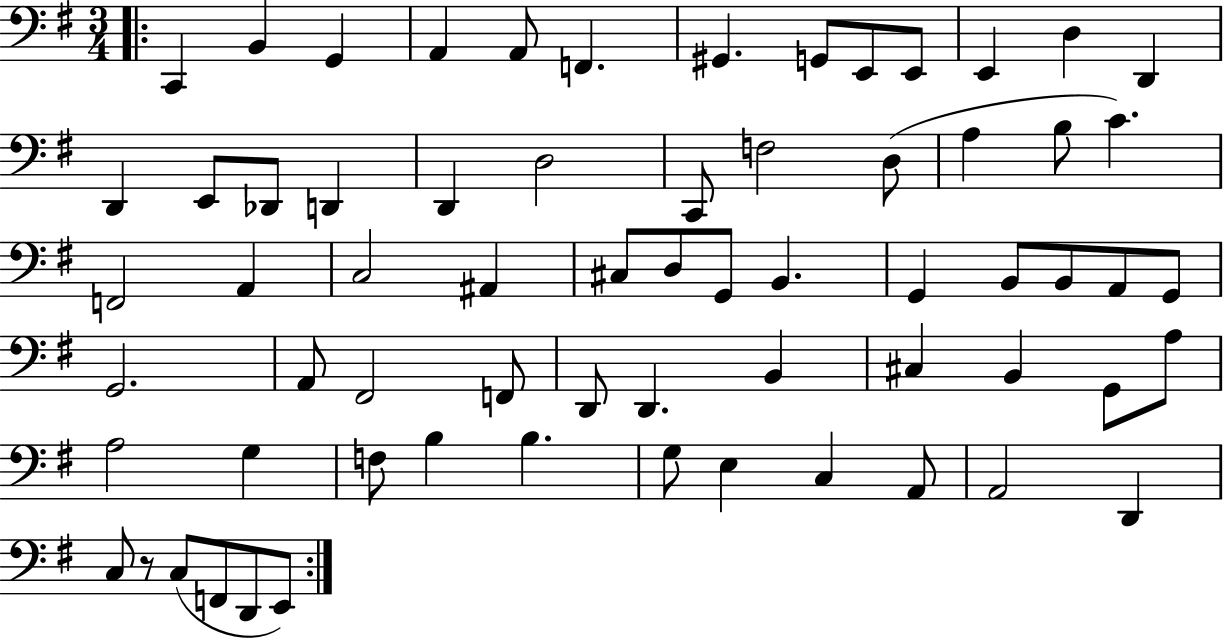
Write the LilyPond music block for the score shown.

{
  \clef bass
  \numericTimeSignature
  \time 3/4
  \key g \major
  \repeat volta 2 { \bar ".|:" c,4 b,4 g,4 | a,4 a,8 f,4. | gis,4. g,8 e,8 e,8 | e,4 d4 d,4 | \break d,4 e,8 des,8 d,4 | d,4 d2 | c,8 f2 d8( | a4 b8 c'4.) | \break f,2 a,4 | c2 ais,4 | cis8 d8 g,8 b,4. | g,4 b,8 b,8 a,8 g,8 | \break g,2. | a,8 fis,2 f,8 | d,8 d,4. b,4 | cis4 b,4 g,8 a8 | \break a2 g4 | f8 b4 b4. | g8 e4 c4 a,8 | a,2 d,4 | \break c8 r8 c8( f,8 d,8 e,8) | }
}